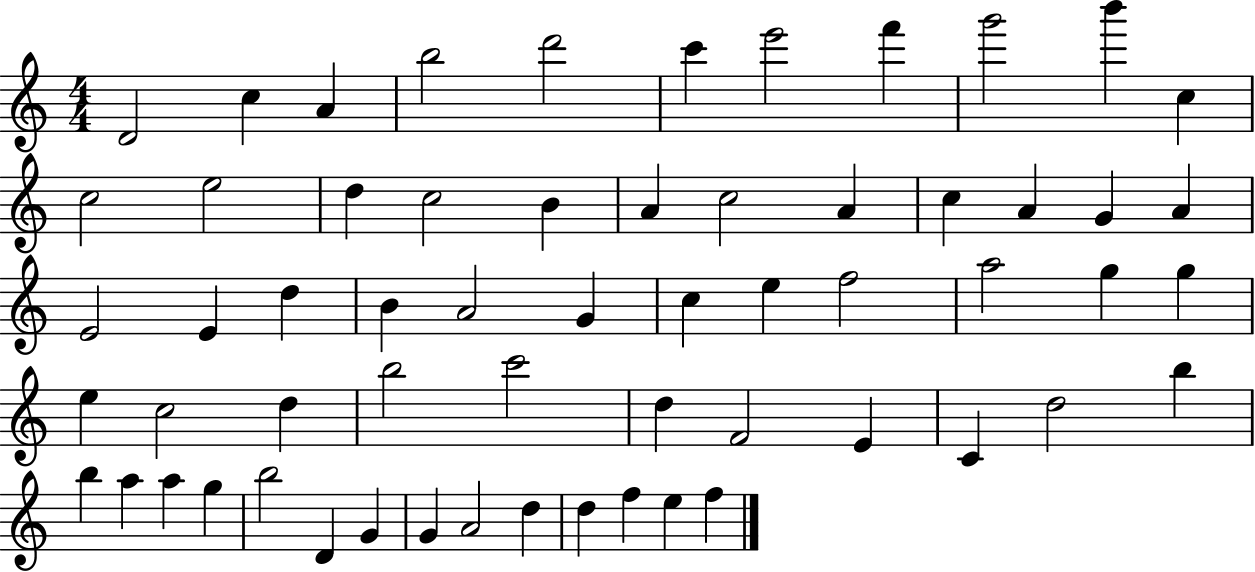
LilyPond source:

{
  \clef treble
  \numericTimeSignature
  \time 4/4
  \key c \major
  d'2 c''4 a'4 | b''2 d'''2 | c'''4 e'''2 f'''4 | g'''2 b'''4 c''4 | \break c''2 e''2 | d''4 c''2 b'4 | a'4 c''2 a'4 | c''4 a'4 g'4 a'4 | \break e'2 e'4 d''4 | b'4 a'2 g'4 | c''4 e''4 f''2 | a''2 g''4 g''4 | \break e''4 c''2 d''4 | b''2 c'''2 | d''4 f'2 e'4 | c'4 d''2 b''4 | \break b''4 a''4 a''4 g''4 | b''2 d'4 g'4 | g'4 a'2 d''4 | d''4 f''4 e''4 f''4 | \break \bar "|."
}